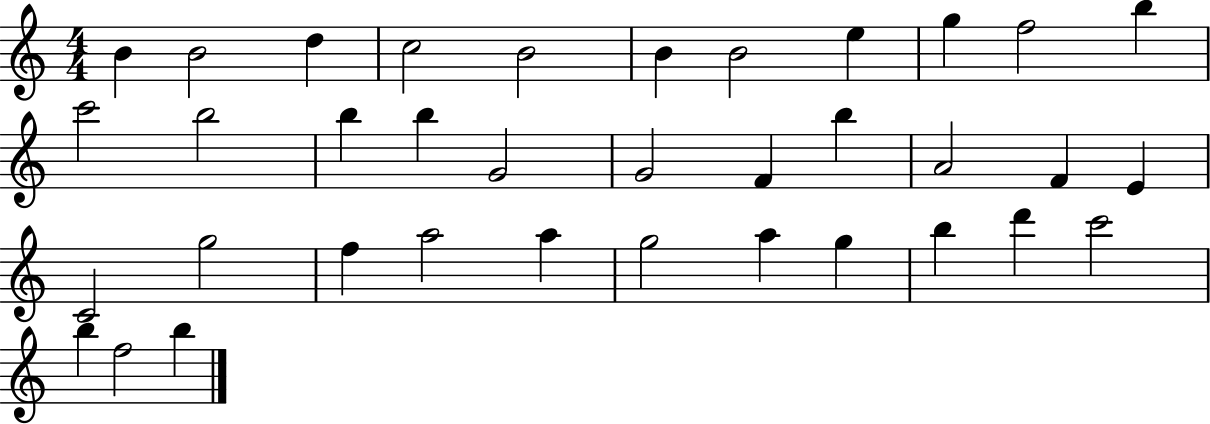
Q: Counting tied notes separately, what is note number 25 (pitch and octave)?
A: F5